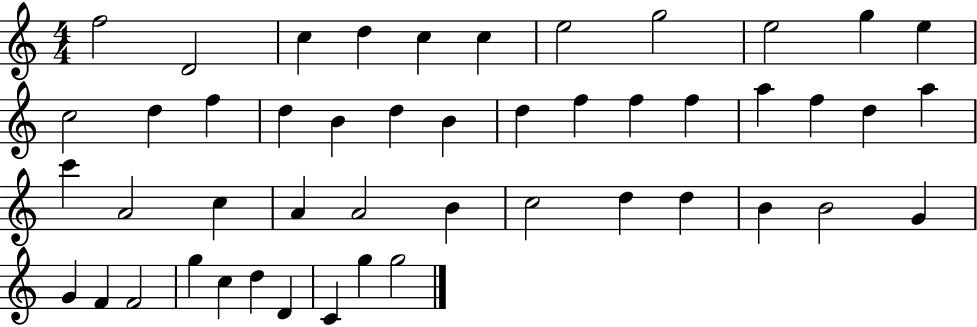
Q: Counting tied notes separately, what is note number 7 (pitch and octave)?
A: E5